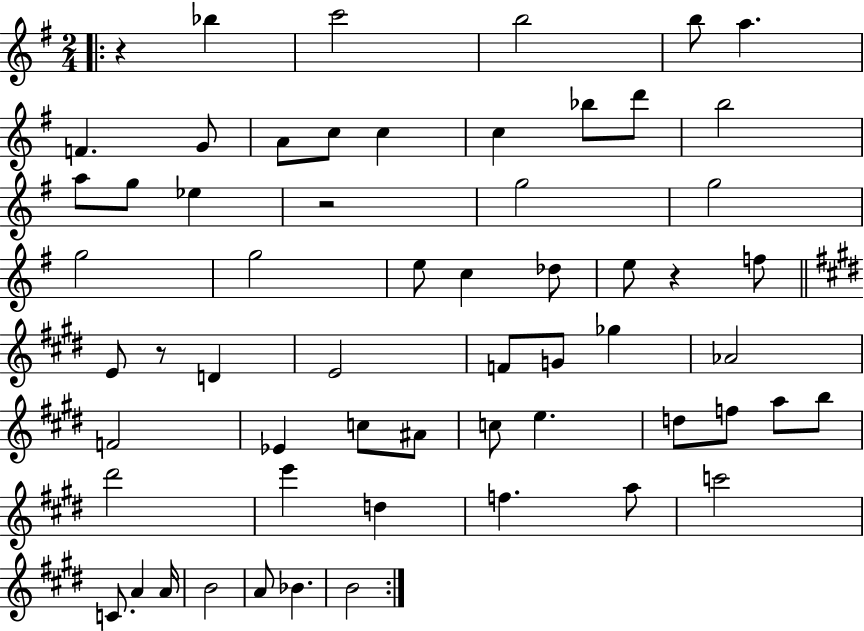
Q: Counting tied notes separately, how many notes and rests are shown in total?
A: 60